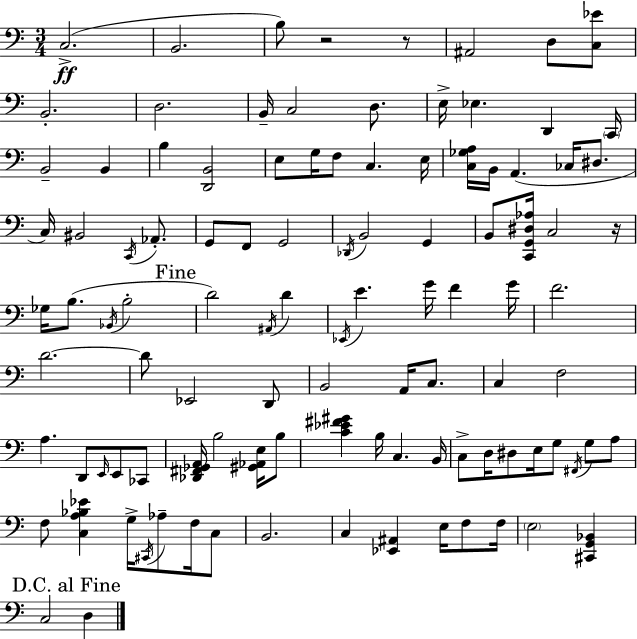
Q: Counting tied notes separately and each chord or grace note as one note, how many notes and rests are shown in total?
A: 105